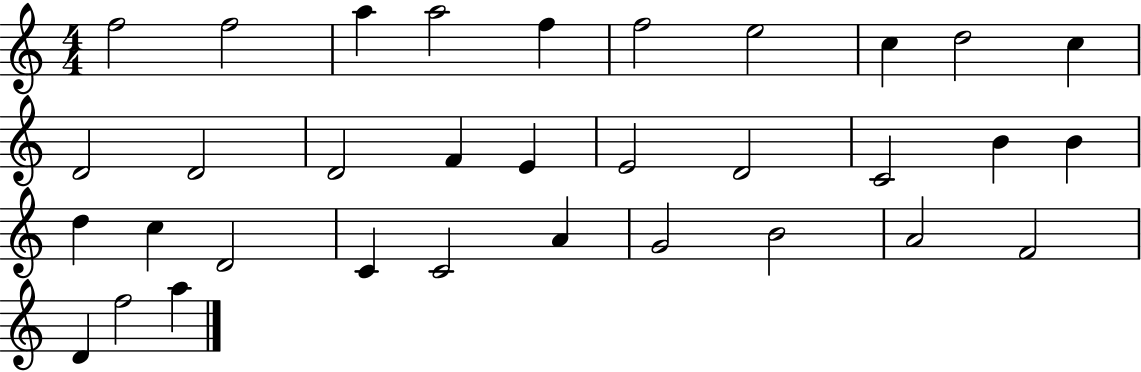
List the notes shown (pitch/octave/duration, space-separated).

F5/h F5/h A5/q A5/h F5/q F5/h E5/h C5/q D5/h C5/q D4/h D4/h D4/h F4/q E4/q E4/h D4/h C4/h B4/q B4/q D5/q C5/q D4/h C4/q C4/h A4/q G4/h B4/h A4/h F4/h D4/q F5/h A5/q